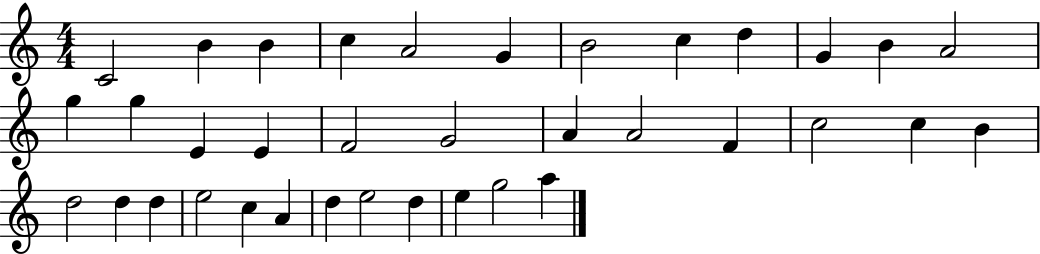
C4/h B4/q B4/q C5/q A4/h G4/q B4/h C5/q D5/q G4/q B4/q A4/h G5/q G5/q E4/q E4/q F4/h G4/h A4/q A4/h F4/q C5/h C5/q B4/q D5/h D5/q D5/q E5/h C5/q A4/q D5/q E5/h D5/q E5/q G5/h A5/q